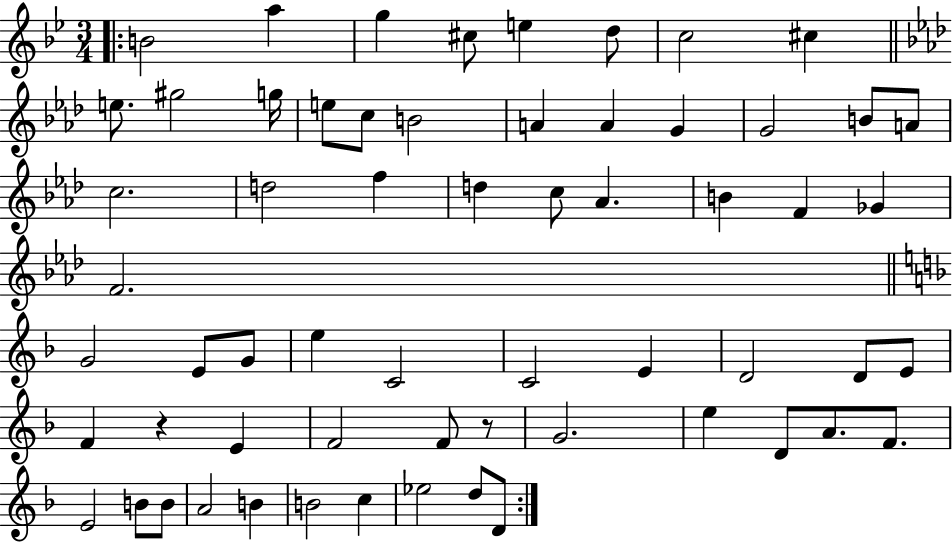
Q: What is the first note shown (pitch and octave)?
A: B4